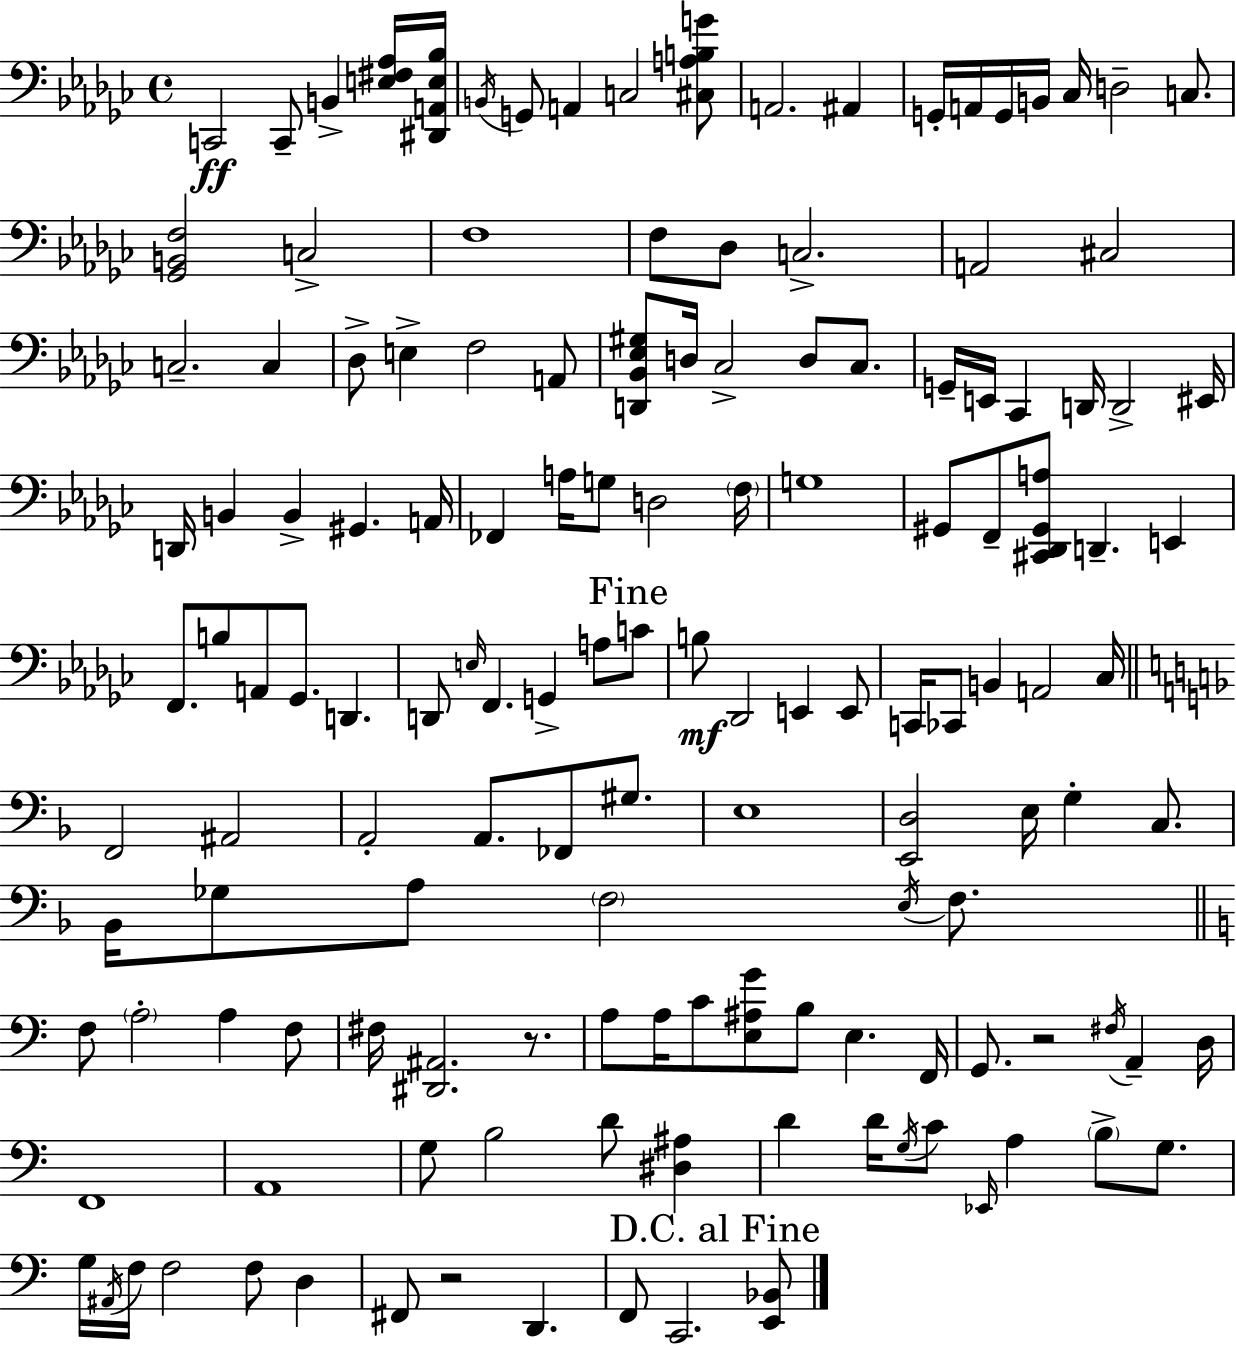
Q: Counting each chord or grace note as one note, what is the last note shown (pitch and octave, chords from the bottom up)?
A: [E2,Bb2]